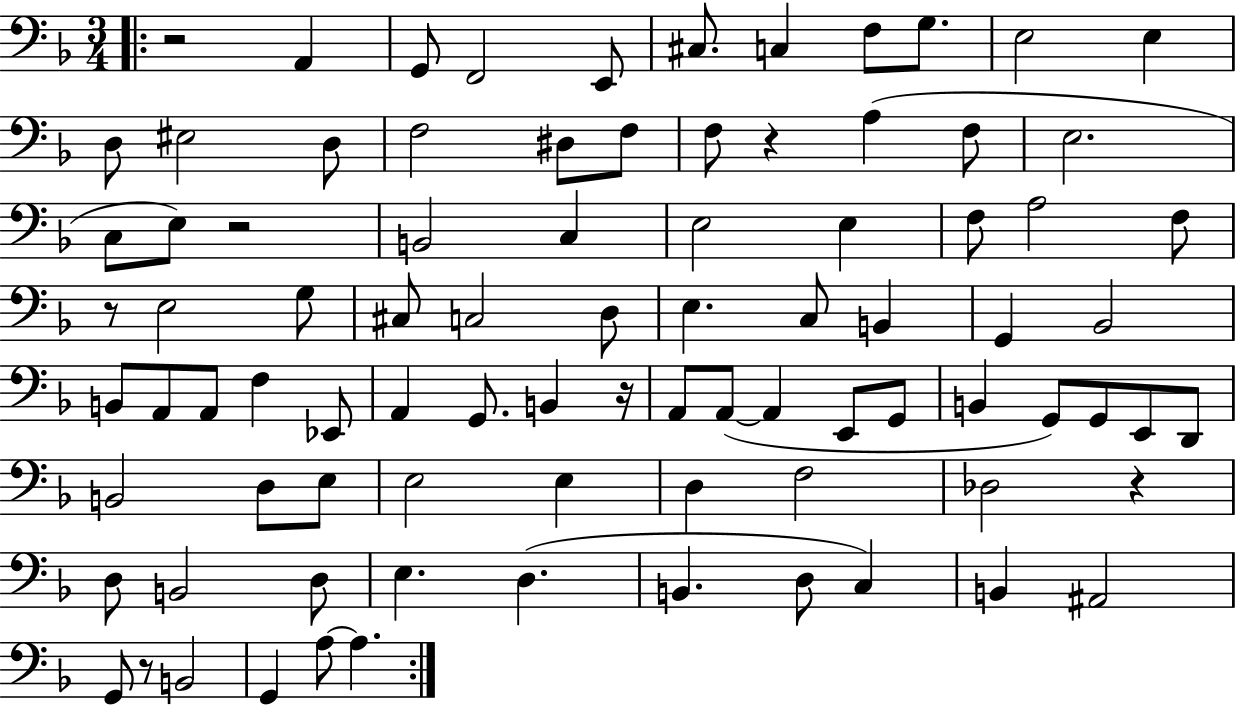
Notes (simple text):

R/h A2/q G2/e F2/h E2/e C#3/e. C3/q F3/e G3/e. E3/h E3/q D3/e E#3/h D3/e F3/h D#3/e F3/e F3/e R/q A3/q F3/e E3/h. C3/e E3/e R/h B2/h C3/q E3/h E3/q F3/e A3/h F3/e R/e E3/h G3/e C#3/e C3/h D3/e E3/q. C3/e B2/q G2/q Bb2/h B2/e A2/e A2/e F3/q Eb2/e A2/q G2/e. B2/q R/s A2/e A2/e A2/q E2/e G2/e B2/q G2/e G2/e E2/e D2/e B2/h D3/e E3/e E3/h E3/q D3/q F3/h Db3/h R/q D3/e B2/h D3/e E3/q. D3/q. B2/q. D3/e C3/q B2/q A#2/h G2/e R/e B2/h G2/q A3/e A3/q.